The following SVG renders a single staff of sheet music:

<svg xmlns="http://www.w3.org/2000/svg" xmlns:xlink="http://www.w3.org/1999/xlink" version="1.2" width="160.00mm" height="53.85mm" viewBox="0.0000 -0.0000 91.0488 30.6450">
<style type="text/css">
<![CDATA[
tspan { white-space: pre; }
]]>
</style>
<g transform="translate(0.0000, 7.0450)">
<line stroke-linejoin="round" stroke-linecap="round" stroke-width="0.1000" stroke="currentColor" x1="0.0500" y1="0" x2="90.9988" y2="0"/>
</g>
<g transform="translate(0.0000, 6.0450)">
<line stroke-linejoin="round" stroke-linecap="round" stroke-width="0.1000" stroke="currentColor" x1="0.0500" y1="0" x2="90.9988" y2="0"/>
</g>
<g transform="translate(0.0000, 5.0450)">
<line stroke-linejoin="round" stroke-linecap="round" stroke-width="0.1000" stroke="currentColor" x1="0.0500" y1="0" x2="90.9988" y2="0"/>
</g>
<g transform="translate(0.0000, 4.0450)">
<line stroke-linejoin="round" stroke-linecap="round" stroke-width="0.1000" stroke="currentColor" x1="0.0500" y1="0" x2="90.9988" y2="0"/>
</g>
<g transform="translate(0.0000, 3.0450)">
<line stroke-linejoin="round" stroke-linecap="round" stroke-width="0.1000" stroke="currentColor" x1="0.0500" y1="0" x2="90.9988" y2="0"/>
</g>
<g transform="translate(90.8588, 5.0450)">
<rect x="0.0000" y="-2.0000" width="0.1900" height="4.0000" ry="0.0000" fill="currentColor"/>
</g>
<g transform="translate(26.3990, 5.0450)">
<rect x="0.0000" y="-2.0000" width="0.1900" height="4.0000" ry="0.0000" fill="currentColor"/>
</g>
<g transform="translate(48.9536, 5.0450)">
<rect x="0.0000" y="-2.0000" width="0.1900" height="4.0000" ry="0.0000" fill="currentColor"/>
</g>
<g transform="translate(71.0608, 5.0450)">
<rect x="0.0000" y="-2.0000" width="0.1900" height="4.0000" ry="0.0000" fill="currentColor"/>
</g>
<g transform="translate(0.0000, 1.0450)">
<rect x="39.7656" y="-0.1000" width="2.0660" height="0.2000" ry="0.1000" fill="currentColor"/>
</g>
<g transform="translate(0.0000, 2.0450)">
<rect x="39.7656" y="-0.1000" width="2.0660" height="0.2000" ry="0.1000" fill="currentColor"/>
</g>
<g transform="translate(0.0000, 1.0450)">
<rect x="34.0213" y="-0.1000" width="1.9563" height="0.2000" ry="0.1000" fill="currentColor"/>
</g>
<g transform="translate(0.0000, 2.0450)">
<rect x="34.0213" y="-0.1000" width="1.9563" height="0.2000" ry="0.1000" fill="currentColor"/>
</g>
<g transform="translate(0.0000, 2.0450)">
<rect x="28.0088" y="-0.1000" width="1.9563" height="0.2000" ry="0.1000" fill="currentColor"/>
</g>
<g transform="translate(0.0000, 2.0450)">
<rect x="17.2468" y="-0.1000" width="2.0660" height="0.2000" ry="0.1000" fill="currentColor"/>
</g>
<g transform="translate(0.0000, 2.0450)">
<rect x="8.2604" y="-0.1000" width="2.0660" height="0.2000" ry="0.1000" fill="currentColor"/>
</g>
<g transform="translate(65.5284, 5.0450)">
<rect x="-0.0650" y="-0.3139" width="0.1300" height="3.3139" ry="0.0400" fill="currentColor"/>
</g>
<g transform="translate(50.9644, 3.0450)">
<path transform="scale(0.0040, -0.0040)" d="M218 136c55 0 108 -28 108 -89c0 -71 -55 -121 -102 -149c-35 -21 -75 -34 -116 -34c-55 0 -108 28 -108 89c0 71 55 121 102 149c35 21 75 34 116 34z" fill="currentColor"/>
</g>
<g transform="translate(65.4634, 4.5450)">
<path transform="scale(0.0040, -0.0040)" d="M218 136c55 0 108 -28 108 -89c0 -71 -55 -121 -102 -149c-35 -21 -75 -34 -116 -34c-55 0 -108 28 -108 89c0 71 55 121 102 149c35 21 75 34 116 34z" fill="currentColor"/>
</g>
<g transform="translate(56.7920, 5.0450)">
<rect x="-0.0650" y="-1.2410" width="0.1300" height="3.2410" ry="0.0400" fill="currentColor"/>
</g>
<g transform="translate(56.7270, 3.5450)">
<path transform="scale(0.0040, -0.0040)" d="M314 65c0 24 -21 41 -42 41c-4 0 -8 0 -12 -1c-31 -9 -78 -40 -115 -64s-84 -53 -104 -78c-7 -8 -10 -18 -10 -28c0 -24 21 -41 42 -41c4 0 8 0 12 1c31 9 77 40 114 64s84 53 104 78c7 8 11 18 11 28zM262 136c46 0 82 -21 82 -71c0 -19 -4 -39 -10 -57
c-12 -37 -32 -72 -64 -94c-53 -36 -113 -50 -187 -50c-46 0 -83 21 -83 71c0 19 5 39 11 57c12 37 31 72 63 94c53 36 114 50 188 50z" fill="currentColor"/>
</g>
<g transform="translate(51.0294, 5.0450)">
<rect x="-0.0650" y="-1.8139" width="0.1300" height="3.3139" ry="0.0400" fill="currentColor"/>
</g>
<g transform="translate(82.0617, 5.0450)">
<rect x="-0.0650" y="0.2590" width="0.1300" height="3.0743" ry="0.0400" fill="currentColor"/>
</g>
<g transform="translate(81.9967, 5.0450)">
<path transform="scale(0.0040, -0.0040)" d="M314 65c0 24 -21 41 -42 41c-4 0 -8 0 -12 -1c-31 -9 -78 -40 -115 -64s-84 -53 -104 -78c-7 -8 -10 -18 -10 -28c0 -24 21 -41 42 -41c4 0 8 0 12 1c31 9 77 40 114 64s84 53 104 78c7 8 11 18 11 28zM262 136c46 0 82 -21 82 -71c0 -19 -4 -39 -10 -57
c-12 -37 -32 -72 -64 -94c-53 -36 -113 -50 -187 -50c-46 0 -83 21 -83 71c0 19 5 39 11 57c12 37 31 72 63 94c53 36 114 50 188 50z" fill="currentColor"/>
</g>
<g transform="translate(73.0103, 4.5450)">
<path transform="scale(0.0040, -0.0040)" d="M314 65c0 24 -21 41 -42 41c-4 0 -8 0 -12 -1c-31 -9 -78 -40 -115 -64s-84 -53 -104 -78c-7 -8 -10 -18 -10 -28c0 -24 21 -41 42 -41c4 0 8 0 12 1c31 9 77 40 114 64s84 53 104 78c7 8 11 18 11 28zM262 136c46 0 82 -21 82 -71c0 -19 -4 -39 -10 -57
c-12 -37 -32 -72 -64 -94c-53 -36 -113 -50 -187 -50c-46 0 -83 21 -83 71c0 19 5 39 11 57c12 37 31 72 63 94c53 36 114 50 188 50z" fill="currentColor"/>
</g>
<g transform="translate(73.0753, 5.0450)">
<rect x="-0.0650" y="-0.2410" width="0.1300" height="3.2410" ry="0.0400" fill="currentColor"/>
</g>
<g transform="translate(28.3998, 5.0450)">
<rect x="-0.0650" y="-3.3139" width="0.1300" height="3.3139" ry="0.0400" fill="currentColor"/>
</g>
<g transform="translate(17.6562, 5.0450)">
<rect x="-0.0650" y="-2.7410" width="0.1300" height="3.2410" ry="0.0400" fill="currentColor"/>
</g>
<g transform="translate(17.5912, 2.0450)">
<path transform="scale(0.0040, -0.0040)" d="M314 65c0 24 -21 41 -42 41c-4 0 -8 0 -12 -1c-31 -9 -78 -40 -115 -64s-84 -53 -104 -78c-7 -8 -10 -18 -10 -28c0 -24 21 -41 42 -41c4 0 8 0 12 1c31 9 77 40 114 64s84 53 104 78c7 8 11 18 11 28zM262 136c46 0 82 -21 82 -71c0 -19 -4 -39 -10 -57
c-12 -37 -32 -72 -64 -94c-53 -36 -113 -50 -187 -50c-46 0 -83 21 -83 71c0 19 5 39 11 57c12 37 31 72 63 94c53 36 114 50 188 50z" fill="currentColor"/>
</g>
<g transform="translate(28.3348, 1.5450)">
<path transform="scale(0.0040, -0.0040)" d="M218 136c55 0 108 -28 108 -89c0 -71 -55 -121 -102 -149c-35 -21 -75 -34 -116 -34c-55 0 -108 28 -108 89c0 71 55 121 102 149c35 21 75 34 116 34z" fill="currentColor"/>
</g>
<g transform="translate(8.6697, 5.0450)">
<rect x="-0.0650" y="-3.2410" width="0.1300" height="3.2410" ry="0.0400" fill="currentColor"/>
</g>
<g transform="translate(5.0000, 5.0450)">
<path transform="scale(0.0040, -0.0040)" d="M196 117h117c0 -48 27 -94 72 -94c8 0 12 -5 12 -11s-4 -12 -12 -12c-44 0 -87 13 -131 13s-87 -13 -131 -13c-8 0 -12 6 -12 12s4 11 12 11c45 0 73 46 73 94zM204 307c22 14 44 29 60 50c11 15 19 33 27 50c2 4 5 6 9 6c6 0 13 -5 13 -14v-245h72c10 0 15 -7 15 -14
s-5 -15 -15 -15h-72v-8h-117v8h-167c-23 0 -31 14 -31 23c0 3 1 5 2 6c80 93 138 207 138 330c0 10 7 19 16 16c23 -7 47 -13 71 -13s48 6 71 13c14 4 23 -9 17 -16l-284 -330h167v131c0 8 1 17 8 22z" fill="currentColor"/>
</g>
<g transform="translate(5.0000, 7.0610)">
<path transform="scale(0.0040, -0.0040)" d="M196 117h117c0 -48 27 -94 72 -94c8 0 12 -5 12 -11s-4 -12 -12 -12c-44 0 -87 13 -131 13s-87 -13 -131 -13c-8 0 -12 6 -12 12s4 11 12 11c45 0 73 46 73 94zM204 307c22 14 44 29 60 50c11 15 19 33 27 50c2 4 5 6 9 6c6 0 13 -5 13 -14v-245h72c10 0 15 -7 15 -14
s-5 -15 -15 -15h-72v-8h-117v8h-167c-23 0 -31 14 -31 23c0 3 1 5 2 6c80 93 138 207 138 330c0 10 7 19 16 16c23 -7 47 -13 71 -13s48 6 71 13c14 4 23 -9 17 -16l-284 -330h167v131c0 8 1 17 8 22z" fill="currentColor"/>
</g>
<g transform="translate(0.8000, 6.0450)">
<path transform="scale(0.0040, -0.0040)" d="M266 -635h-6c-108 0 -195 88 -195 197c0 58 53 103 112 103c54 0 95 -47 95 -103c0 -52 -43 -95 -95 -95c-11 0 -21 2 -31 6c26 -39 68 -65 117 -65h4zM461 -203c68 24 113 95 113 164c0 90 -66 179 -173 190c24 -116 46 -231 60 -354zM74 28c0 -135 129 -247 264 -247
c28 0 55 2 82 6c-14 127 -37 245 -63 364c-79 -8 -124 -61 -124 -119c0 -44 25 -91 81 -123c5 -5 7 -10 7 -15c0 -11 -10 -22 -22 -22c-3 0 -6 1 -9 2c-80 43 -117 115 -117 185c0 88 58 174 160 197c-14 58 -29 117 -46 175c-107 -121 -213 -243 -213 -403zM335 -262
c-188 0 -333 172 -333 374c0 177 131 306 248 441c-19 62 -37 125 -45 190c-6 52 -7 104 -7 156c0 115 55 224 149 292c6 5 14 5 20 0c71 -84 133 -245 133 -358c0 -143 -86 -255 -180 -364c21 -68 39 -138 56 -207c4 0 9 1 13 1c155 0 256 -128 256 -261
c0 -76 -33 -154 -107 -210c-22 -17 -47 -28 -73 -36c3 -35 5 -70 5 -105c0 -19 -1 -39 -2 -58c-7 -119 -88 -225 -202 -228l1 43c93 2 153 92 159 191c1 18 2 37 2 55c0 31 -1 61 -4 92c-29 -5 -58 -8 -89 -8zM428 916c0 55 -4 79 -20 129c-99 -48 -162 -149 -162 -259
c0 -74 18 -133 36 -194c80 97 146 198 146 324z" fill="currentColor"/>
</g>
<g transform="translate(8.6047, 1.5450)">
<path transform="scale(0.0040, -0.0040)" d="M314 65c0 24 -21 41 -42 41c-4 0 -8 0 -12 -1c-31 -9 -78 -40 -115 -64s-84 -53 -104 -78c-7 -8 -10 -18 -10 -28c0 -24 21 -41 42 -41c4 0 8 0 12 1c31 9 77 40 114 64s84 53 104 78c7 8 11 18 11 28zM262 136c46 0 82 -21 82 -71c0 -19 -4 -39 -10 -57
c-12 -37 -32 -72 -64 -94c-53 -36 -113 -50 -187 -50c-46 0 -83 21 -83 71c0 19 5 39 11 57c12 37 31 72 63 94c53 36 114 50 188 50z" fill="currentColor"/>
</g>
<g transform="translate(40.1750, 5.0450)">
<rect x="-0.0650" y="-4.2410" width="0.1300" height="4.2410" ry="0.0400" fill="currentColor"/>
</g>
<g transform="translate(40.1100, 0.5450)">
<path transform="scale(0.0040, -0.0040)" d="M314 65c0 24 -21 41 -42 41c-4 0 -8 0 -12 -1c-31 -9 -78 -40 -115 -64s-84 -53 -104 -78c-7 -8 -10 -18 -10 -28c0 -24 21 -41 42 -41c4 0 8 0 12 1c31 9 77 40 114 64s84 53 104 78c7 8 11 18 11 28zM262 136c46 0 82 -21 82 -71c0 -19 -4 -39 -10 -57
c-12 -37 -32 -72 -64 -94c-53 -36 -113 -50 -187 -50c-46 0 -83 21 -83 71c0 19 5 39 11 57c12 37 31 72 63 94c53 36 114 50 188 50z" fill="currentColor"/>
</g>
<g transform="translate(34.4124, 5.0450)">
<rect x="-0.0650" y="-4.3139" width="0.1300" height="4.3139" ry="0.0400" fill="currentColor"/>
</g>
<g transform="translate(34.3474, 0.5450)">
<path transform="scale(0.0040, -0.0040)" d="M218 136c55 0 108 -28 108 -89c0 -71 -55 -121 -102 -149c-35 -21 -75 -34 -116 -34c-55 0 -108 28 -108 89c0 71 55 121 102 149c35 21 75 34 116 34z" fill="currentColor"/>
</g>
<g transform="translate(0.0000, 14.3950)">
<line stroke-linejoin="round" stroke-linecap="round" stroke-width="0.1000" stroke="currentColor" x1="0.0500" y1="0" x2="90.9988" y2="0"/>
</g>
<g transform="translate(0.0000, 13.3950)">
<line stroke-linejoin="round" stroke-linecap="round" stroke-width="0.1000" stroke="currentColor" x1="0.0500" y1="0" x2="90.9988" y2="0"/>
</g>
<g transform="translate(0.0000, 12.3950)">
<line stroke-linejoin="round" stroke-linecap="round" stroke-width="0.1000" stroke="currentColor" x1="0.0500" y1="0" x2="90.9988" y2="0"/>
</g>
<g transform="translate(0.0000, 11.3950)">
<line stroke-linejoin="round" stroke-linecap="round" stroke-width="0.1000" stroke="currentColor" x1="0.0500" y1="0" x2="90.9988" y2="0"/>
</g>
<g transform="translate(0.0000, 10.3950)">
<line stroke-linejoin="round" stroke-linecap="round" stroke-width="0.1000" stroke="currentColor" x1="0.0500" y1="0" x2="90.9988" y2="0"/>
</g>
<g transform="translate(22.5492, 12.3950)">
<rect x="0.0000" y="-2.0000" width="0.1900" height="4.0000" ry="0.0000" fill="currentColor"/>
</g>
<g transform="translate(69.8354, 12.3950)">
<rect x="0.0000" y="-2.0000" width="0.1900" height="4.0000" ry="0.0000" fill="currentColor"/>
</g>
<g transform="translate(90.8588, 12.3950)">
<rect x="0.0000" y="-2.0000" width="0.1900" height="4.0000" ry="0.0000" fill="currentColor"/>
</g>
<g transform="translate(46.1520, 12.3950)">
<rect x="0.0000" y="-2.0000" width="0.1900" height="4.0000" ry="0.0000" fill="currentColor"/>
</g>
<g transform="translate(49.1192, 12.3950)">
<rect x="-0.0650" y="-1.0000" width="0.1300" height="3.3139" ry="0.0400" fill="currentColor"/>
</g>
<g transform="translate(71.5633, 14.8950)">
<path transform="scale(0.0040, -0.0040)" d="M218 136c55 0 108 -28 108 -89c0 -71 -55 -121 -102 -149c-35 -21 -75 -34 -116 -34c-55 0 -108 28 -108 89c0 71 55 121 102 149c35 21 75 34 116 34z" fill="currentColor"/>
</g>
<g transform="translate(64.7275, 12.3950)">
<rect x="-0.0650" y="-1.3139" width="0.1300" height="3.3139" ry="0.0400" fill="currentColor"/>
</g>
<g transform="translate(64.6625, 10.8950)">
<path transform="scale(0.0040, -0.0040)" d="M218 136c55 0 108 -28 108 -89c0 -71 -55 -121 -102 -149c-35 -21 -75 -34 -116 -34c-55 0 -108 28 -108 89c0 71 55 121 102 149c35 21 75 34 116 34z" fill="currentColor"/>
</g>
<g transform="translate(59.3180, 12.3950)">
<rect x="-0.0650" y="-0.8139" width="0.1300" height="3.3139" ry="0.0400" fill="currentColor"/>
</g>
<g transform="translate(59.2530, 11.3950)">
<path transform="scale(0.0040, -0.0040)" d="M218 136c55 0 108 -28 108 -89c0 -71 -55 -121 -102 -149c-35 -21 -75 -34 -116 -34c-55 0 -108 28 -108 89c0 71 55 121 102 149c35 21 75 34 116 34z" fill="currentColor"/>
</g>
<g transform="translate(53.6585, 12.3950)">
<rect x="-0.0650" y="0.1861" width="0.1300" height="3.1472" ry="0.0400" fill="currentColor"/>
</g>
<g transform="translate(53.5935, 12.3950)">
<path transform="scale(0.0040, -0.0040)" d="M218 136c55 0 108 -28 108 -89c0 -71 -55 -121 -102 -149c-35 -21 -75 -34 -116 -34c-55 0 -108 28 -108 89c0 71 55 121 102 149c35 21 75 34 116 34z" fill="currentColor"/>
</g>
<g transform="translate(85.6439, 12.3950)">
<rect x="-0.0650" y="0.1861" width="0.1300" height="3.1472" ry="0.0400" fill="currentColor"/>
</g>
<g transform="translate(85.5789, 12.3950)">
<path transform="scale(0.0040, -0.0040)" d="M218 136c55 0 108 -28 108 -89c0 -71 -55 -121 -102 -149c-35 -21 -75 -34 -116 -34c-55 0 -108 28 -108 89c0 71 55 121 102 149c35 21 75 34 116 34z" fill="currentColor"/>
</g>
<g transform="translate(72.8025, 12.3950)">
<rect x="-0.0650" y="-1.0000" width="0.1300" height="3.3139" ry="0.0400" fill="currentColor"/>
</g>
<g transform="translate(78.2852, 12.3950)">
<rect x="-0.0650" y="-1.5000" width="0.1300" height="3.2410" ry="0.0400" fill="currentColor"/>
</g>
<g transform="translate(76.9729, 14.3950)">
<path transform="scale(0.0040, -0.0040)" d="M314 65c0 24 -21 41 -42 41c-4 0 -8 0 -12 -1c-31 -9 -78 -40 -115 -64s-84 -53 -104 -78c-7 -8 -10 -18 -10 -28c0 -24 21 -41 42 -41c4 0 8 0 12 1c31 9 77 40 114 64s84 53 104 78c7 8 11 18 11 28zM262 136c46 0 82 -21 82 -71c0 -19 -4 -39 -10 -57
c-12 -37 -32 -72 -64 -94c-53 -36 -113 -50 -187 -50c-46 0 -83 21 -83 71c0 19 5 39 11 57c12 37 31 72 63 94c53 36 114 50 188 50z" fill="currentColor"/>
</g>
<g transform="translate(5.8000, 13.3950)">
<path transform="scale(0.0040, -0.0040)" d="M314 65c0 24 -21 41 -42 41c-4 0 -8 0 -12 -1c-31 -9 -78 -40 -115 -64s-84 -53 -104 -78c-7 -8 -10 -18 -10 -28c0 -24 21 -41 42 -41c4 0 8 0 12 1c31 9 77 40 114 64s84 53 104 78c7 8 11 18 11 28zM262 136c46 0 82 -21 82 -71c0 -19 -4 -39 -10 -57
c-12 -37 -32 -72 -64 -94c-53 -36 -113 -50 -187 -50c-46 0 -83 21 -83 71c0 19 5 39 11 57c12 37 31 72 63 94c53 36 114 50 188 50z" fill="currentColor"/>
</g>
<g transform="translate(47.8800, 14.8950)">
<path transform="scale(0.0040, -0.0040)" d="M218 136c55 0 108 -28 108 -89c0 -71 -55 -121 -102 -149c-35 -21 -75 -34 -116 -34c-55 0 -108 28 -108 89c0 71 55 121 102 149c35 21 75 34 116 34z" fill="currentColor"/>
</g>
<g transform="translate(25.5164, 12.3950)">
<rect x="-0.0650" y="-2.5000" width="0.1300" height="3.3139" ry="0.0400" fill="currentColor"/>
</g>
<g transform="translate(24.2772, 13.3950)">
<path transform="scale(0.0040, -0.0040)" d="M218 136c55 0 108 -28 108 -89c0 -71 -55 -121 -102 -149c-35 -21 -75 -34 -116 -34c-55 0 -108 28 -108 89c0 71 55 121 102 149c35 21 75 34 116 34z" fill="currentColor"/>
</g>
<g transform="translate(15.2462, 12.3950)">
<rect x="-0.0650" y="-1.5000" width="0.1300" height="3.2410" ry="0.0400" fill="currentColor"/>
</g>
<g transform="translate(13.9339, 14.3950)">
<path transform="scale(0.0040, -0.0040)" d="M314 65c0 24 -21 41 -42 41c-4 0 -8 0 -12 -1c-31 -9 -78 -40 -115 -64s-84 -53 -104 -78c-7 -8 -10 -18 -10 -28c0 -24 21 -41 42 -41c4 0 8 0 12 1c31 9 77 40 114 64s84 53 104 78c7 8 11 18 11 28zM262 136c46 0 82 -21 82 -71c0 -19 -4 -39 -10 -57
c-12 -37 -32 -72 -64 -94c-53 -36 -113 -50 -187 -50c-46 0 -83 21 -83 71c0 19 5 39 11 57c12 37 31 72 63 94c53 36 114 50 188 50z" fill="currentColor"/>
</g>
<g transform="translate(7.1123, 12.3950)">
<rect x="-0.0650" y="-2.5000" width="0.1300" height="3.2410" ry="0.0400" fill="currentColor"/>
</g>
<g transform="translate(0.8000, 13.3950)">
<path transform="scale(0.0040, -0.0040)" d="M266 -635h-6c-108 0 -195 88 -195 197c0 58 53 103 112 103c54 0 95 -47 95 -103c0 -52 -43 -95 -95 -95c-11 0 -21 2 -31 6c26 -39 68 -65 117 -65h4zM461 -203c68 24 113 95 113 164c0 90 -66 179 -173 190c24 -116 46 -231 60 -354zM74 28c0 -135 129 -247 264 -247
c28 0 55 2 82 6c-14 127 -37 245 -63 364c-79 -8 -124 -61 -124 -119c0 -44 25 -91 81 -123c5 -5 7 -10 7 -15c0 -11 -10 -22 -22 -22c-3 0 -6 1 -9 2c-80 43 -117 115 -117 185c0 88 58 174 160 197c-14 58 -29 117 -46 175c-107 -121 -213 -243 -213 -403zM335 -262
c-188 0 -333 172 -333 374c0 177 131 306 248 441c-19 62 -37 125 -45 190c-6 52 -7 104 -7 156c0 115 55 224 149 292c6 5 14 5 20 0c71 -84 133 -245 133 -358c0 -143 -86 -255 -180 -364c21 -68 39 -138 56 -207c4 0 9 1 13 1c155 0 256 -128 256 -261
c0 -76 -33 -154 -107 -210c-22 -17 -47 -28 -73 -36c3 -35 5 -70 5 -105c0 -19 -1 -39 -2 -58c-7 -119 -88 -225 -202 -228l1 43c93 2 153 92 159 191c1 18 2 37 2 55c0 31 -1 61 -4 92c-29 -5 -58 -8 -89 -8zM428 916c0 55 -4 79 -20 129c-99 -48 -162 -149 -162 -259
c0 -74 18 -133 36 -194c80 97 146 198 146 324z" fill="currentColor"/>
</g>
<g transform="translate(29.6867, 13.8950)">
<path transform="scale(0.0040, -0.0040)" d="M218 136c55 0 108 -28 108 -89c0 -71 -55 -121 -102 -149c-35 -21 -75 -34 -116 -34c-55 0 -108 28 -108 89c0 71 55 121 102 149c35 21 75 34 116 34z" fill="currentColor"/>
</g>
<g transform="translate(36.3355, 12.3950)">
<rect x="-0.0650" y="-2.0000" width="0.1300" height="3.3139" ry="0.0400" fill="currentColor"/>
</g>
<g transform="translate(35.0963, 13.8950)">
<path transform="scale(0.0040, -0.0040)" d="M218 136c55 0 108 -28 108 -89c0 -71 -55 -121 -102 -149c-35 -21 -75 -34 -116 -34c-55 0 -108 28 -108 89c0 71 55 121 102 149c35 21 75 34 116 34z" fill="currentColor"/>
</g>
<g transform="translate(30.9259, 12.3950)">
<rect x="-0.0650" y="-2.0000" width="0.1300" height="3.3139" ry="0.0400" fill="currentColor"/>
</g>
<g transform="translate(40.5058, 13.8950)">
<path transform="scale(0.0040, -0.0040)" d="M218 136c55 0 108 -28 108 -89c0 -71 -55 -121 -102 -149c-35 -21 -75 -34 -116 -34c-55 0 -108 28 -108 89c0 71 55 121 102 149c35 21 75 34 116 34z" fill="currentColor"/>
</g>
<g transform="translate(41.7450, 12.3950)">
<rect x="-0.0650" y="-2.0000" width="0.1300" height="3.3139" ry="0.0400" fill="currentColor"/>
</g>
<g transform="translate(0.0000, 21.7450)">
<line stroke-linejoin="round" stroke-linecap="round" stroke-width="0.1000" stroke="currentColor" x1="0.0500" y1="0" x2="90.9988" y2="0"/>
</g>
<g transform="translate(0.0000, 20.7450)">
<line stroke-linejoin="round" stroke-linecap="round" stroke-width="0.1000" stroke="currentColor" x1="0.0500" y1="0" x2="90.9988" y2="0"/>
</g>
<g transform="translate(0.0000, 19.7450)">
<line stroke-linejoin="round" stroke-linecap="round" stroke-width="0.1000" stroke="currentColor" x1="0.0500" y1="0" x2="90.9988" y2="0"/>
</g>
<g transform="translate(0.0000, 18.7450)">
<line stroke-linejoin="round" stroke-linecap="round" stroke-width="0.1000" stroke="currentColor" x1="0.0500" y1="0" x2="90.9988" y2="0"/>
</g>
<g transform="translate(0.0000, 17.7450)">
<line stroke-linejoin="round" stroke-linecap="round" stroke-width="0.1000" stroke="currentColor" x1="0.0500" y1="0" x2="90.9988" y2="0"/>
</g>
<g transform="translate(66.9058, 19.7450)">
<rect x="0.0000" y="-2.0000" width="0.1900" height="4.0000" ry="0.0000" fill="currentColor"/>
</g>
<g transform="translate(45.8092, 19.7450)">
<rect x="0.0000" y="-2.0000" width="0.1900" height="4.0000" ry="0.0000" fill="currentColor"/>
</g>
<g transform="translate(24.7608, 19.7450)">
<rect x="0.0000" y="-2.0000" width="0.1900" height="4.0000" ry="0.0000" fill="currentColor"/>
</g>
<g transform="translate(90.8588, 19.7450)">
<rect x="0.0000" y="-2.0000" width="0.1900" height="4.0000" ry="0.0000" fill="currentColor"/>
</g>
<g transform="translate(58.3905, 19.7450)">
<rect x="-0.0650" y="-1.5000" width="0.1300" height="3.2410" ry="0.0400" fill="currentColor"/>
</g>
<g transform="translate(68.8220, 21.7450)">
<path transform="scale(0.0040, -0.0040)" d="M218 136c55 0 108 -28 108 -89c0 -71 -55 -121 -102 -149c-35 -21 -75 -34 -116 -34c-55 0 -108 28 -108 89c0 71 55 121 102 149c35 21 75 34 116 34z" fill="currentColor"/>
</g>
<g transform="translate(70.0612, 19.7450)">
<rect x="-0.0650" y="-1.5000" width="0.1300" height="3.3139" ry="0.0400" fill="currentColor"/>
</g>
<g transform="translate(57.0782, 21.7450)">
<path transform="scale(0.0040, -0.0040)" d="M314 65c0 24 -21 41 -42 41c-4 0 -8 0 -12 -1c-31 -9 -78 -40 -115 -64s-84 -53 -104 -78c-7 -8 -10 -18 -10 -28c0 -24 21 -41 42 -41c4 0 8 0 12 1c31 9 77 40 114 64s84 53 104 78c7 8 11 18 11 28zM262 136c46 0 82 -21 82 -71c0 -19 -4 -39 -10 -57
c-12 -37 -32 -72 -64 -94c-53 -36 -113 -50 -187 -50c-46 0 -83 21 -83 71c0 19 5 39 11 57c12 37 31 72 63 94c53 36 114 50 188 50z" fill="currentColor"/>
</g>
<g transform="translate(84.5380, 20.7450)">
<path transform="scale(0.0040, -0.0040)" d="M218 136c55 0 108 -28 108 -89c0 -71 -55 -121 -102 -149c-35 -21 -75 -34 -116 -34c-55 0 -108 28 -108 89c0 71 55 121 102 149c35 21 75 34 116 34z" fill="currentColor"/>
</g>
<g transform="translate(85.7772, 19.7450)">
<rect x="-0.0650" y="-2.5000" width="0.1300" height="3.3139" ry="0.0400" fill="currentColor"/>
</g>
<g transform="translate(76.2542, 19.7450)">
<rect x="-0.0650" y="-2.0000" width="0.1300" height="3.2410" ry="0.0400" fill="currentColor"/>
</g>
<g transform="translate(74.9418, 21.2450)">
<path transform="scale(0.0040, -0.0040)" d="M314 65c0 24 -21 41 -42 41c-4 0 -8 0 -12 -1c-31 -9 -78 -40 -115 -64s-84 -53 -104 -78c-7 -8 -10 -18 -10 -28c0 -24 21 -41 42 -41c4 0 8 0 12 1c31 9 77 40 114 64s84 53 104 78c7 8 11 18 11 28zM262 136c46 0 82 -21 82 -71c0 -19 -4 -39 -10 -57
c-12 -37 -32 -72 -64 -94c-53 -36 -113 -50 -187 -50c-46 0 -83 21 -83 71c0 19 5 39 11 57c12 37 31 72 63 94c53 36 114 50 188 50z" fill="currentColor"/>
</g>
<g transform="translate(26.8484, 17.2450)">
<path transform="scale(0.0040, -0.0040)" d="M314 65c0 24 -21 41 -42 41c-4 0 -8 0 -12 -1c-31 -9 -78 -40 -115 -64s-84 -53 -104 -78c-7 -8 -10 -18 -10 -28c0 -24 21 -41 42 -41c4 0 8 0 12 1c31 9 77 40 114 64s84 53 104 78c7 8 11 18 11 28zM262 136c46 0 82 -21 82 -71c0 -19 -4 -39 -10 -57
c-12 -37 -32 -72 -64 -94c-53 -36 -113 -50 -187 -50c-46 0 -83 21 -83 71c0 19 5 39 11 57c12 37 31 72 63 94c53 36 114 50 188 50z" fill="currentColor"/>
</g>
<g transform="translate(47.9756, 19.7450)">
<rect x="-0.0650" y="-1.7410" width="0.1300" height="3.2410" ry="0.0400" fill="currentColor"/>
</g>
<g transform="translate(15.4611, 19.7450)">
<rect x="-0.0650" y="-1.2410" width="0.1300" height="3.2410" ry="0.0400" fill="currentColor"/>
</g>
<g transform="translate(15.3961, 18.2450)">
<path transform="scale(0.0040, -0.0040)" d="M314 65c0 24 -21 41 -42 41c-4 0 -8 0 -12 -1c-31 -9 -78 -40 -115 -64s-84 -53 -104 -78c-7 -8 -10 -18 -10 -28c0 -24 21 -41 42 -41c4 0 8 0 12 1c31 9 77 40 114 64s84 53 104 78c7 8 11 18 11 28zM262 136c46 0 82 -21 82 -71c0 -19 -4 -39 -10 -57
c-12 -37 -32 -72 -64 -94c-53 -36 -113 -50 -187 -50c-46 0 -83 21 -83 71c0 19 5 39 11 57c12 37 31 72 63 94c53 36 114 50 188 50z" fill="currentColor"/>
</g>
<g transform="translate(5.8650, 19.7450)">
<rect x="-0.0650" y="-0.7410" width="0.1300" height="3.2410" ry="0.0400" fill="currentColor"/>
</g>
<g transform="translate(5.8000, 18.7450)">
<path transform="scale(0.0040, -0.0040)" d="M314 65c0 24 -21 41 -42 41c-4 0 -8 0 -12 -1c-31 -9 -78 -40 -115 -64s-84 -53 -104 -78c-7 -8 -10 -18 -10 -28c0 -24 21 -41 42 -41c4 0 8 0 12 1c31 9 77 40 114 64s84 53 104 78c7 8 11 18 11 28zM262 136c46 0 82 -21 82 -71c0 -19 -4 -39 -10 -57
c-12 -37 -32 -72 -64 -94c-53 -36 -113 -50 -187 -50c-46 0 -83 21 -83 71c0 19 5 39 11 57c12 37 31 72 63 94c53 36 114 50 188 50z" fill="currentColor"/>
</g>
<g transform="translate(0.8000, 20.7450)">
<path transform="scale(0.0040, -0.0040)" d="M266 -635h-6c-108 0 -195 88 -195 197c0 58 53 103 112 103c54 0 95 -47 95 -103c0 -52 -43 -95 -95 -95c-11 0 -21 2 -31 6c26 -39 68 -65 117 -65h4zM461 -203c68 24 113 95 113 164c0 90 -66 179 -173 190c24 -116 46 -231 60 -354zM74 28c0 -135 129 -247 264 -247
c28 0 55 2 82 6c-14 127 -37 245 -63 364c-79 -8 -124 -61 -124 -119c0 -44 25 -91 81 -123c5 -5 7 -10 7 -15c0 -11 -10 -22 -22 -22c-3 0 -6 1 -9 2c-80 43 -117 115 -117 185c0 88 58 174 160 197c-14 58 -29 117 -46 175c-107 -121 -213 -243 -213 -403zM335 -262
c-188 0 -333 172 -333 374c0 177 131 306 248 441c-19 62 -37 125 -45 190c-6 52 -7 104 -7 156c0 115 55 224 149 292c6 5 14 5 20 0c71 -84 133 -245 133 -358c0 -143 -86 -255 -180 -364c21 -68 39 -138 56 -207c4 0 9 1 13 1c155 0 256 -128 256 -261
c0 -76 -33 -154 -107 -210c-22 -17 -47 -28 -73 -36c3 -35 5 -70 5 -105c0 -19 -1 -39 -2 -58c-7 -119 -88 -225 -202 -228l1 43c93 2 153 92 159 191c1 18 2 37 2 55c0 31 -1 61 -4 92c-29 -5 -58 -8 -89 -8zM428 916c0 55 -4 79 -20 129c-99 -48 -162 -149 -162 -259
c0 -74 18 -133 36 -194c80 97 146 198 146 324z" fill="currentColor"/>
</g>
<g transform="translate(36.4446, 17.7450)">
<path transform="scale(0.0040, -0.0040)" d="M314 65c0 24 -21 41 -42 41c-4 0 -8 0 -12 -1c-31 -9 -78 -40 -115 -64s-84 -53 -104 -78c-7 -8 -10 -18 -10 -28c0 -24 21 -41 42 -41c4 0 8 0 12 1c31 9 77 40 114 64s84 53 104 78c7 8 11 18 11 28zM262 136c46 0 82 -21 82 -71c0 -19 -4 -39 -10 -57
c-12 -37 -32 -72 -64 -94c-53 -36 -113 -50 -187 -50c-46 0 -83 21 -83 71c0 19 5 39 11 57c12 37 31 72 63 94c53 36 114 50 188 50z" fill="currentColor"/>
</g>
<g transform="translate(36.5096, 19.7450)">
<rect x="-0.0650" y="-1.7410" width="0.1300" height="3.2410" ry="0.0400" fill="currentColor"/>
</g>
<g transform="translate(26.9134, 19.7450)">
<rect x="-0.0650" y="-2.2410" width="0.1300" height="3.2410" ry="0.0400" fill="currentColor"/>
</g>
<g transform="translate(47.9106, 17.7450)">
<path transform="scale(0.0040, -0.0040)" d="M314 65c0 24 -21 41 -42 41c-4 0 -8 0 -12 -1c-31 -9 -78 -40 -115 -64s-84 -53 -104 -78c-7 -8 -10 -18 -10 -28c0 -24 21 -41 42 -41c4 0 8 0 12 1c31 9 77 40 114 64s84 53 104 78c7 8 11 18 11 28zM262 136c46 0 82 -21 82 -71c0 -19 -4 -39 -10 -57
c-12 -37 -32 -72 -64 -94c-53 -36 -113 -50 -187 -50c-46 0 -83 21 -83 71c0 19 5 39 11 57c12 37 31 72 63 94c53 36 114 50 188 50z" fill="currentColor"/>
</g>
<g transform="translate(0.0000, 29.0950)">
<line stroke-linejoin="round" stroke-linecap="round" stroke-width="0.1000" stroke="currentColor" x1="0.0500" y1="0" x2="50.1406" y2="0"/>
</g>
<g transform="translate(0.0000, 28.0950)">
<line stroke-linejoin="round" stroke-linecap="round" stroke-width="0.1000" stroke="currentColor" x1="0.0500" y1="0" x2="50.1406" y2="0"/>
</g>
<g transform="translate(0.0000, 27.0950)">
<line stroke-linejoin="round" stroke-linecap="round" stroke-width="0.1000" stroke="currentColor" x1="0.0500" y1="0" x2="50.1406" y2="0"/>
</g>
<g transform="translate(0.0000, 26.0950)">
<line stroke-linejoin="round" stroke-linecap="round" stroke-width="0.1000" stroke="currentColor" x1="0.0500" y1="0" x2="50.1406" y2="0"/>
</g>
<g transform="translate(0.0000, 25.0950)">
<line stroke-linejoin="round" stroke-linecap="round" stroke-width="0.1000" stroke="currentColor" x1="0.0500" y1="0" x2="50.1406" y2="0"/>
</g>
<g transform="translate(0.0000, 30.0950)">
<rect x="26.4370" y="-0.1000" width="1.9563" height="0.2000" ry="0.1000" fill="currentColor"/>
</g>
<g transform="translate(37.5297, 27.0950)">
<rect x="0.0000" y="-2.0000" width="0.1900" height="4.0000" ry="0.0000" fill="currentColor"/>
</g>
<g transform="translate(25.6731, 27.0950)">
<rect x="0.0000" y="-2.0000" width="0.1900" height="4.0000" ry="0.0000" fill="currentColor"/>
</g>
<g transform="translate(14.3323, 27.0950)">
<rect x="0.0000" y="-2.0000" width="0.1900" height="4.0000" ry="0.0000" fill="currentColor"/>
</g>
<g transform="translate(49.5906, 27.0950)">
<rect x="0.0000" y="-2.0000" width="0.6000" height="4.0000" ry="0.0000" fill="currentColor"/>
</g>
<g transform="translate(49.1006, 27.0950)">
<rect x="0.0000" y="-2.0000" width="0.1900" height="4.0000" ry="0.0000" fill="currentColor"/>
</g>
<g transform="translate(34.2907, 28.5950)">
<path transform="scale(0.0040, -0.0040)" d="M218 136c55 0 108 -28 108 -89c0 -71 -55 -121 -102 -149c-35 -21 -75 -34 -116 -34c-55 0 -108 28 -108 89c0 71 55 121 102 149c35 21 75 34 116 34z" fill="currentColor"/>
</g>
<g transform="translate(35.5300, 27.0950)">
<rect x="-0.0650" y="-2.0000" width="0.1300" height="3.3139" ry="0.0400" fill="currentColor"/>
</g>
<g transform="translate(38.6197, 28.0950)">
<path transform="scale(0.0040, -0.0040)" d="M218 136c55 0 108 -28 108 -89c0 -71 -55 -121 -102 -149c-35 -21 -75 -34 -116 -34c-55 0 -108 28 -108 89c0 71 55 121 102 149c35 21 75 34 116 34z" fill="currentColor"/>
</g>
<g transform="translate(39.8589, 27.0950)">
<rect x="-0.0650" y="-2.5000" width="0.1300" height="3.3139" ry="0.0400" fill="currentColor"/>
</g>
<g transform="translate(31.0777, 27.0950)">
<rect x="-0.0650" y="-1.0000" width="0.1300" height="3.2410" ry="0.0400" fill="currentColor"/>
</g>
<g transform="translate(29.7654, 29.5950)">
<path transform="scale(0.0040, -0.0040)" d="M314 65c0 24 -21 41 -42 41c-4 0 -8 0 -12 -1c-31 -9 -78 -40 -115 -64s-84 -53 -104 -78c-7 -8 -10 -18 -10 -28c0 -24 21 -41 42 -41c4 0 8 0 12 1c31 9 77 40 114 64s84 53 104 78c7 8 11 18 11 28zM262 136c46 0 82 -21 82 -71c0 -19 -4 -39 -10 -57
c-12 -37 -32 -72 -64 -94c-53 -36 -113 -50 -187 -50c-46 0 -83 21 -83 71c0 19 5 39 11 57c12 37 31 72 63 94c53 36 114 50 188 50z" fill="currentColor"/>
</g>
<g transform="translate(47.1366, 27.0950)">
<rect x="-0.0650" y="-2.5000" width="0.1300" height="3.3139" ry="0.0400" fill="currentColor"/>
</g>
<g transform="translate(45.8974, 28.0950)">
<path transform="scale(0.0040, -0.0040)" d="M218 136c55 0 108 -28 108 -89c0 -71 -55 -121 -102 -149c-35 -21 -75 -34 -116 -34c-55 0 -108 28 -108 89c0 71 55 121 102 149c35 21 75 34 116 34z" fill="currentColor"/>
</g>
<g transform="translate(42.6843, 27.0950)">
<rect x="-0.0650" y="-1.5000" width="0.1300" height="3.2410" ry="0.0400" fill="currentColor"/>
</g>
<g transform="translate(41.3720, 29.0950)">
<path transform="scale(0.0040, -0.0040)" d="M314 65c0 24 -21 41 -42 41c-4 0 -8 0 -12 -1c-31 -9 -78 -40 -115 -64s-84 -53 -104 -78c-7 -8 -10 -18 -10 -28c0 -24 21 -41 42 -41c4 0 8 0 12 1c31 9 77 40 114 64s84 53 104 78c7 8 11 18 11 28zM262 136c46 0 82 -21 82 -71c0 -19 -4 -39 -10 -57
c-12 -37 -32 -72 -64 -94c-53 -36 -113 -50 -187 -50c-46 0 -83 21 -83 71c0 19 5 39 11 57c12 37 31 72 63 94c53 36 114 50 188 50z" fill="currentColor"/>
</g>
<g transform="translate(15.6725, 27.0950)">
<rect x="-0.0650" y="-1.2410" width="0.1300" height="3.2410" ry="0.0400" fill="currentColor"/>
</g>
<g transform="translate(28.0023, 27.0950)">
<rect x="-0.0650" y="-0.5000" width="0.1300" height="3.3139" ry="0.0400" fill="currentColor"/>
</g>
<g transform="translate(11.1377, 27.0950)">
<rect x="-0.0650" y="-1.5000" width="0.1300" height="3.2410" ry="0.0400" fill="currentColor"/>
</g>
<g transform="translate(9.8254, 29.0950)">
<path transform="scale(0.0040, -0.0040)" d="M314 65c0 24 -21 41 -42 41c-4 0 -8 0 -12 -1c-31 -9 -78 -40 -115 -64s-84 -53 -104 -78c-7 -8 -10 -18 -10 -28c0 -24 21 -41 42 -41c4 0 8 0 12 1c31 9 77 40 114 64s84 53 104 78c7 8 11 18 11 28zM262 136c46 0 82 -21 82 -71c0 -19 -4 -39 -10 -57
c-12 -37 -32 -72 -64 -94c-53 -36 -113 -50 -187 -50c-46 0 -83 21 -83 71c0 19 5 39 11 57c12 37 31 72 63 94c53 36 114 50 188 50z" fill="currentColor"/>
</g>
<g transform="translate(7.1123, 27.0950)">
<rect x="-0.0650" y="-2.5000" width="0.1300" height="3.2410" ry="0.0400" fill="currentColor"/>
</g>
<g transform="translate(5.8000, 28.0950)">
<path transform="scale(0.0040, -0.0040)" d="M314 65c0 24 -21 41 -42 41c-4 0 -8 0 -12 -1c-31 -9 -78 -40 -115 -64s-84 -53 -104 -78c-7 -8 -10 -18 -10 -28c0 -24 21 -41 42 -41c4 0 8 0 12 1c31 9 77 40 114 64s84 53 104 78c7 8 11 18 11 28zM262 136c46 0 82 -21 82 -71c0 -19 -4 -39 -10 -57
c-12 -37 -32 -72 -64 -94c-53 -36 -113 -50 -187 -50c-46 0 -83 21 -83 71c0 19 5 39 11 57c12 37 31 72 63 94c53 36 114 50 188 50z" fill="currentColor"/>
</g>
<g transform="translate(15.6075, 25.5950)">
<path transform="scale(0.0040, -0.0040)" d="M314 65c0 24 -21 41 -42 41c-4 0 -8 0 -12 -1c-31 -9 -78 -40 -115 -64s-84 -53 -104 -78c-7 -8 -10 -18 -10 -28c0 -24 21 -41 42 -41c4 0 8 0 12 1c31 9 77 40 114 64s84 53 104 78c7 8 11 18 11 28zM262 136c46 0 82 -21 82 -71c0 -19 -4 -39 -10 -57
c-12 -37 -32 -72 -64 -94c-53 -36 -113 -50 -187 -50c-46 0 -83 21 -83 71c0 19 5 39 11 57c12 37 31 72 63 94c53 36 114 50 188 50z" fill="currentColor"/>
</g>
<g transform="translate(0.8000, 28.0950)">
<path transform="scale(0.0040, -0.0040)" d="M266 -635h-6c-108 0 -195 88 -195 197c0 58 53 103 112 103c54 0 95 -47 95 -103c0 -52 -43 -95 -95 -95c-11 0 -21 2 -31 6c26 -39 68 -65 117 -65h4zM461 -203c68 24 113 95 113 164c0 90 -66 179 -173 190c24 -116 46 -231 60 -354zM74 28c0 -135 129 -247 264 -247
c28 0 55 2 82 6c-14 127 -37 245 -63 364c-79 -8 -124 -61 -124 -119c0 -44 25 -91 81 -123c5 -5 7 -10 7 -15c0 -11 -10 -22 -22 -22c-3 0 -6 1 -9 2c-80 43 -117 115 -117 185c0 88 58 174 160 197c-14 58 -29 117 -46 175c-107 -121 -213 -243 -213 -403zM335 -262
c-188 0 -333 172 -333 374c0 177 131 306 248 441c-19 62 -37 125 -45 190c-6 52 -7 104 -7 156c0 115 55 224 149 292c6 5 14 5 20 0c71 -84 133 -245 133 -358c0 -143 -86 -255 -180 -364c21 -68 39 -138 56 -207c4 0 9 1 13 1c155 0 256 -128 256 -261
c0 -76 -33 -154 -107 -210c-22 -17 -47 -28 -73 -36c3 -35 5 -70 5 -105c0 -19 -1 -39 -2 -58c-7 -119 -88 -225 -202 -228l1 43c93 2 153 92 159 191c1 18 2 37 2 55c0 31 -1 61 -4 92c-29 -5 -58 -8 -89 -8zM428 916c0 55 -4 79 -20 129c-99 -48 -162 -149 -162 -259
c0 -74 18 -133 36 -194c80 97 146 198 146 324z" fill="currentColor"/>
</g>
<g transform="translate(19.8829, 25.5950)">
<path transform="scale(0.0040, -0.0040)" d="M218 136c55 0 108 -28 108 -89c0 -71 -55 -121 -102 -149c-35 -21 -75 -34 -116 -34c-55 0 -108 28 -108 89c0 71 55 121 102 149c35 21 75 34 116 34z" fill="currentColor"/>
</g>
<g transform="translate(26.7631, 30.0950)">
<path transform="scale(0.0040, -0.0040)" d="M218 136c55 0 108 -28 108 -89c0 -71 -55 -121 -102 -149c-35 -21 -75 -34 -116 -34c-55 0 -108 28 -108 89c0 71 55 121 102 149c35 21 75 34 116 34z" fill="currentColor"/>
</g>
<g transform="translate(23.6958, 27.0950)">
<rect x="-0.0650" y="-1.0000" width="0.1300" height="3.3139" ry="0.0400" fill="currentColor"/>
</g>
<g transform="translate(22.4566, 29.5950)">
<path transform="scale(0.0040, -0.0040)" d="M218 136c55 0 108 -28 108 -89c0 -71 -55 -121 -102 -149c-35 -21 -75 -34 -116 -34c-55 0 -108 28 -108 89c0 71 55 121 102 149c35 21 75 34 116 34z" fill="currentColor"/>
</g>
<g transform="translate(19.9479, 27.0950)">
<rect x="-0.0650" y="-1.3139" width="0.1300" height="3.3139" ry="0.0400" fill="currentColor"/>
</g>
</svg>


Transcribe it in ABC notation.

X:1
T:
M:4/4
L:1/8
K:C
b4 a4 | b2 d'2 d'4 | f2 e4 c2 | c4 B4 |
G4 E4 | G2 F2 F2 F2 | D2 B2 d2 e2 | D2 E4 B2 |
d4 e4 | g4 f4 | f4 E4 | E2 F4 G2 |
G4 E4 | e4 e2 D2 | C2 D4 F2 | G2 E4 G2 |]